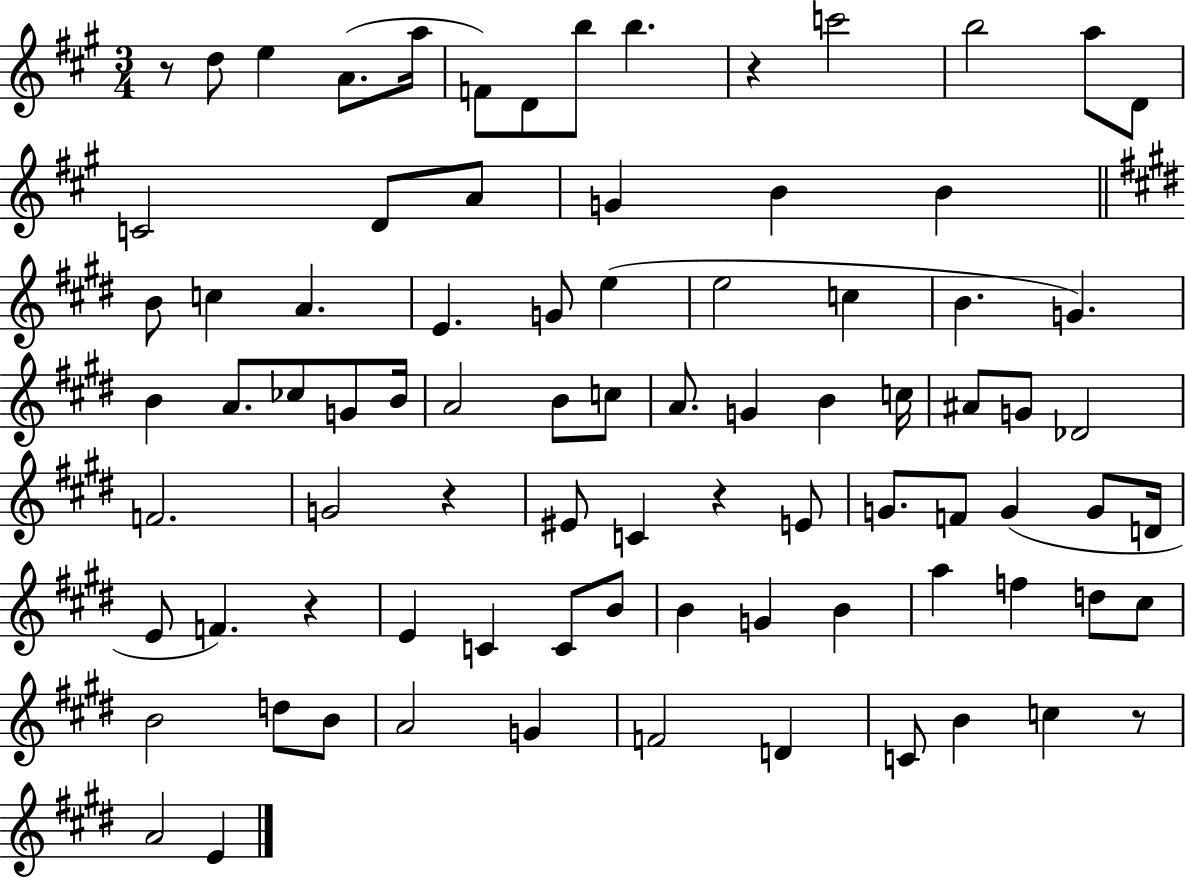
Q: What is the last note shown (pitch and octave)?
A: E4